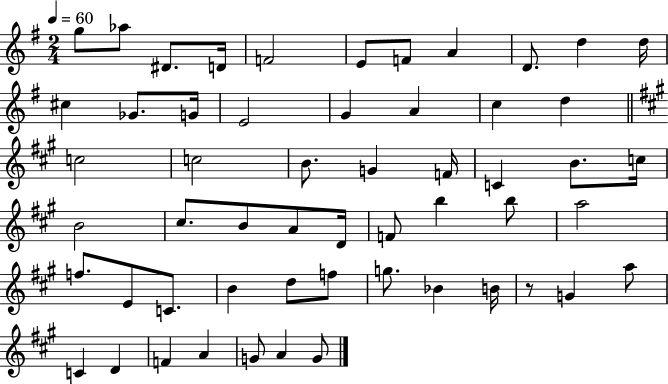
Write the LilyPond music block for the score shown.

{
  \clef treble
  \numericTimeSignature
  \time 2/4
  \key g \major
  \tempo 4 = 60
  g''8 aes''8 dis'8. d'16 | f'2 | e'8 f'8 a'4 | d'8. d''4 d''16 | \break cis''4 ges'8. g'16 | e'2 | g'4 a'4 | c''4 d''4 | \break \bar "||" \break \key a \major c''2 | c''2 | b'8. g'4 f'16 | c'4 b'8. c''16 | \break b'2 | cis''8. b'8 a'8 d'16 | f'8 b''4 b''8 | a''2 | \break f''8. e'8 c'8. | b'4 d''8 f''8 | g''8. bes'4 b'16 | r8 g'4 a''8 | \break c'4 d'4 | f'4 a'4 | g'8 a'4 g'8 | \bar "|."
}